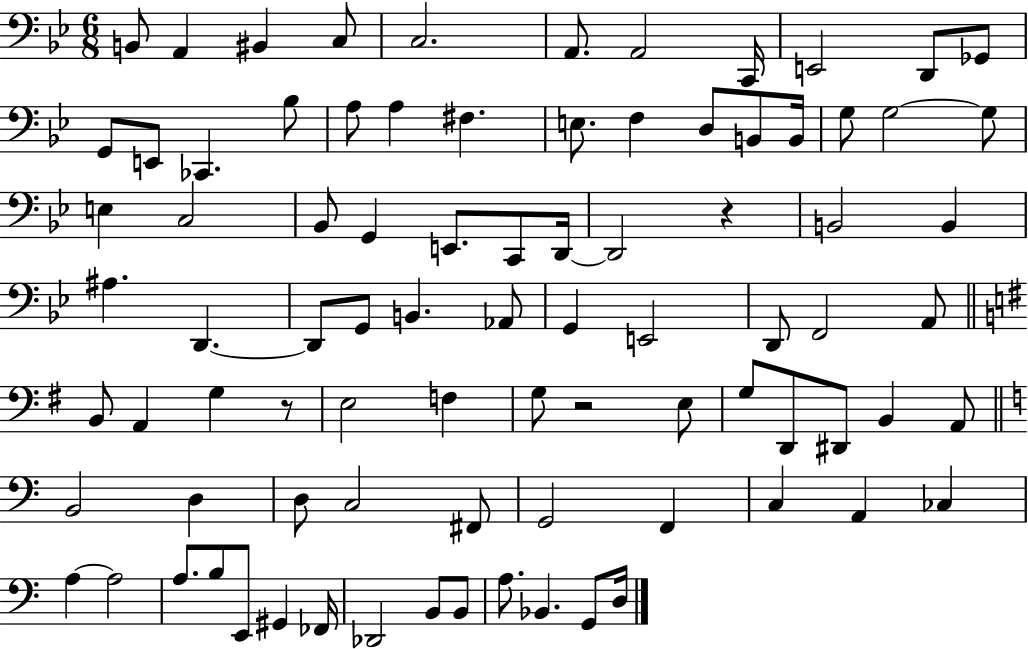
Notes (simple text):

B2/e A2/q B#2/q C3/e C3/h. A2/e. A2/h C2/s E2/h D2/e Gb2/e G2/e E2/e Cb2/q. Bb3/e A3/e A3/q F#3/q. E3/e. F3/q D3/e B2/e B2/s G3/e G3/h G3/e E3/q C3/h Bb2/e G2/q E2/e. C2/e D2/s D2/h R/q B2/h B2/q A#3/q. D2/q. D2/e G2/e B2/q. Ab2/e G2/q E2/h D2/e F2/h A2/e B2/e A2/q G3/q R/e E3/h F3/q G3/e R/h E3/e G3/e D2/e D#2/e B2/q A2/e B2/h D3/q D3/e C3/h F#2/e G2/h F2/q C3/q A2/q Cb3/q A3/q A3/h A3/e. B3/e E2/e G#2/q Fb2/s Db2/h B2/e B2/e A3/e. Bb2/q. G2/e D3/s